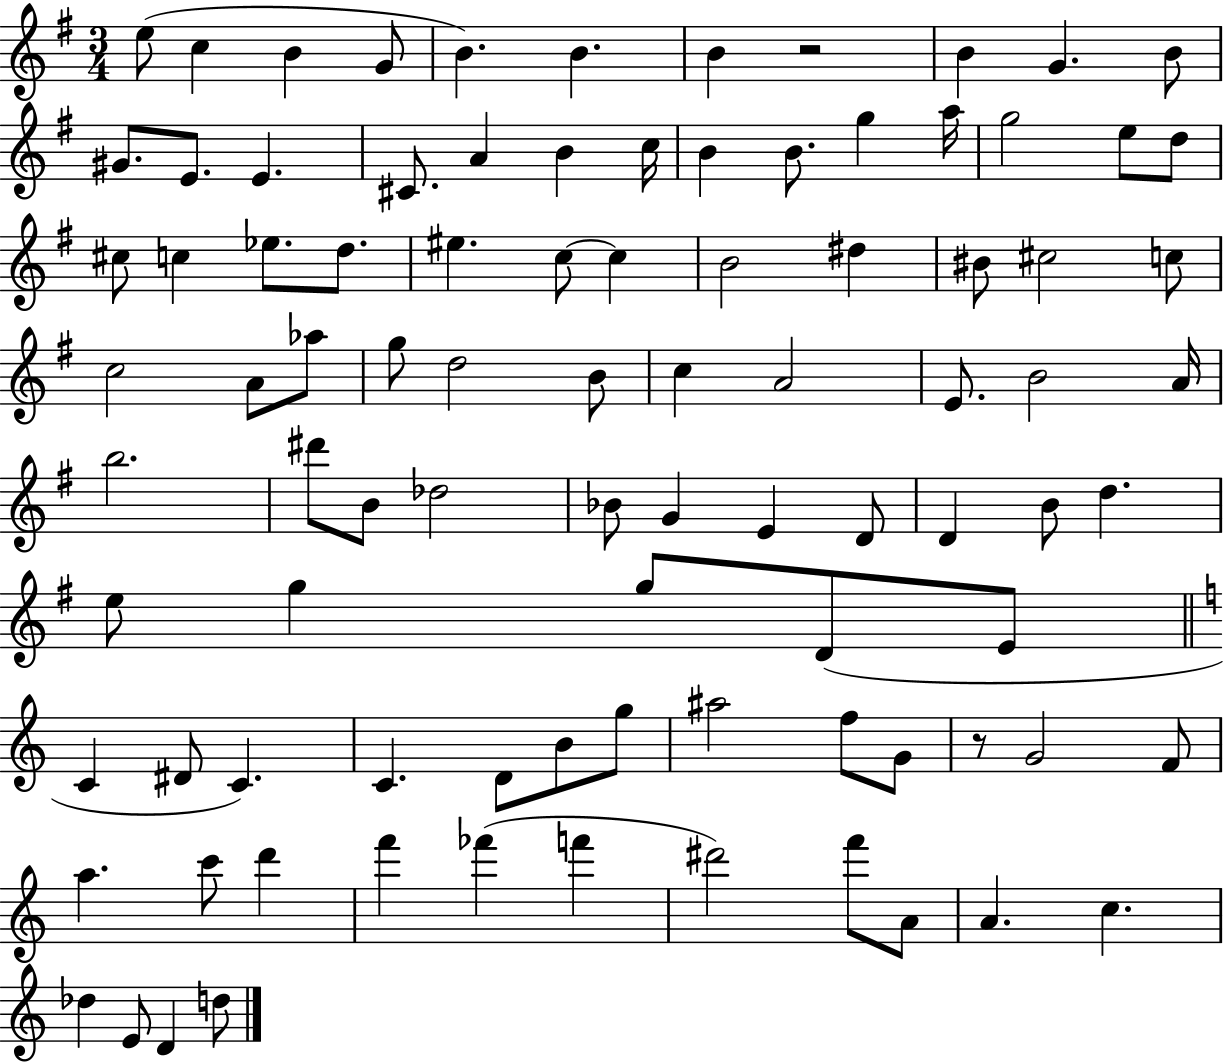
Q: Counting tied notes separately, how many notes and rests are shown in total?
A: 92